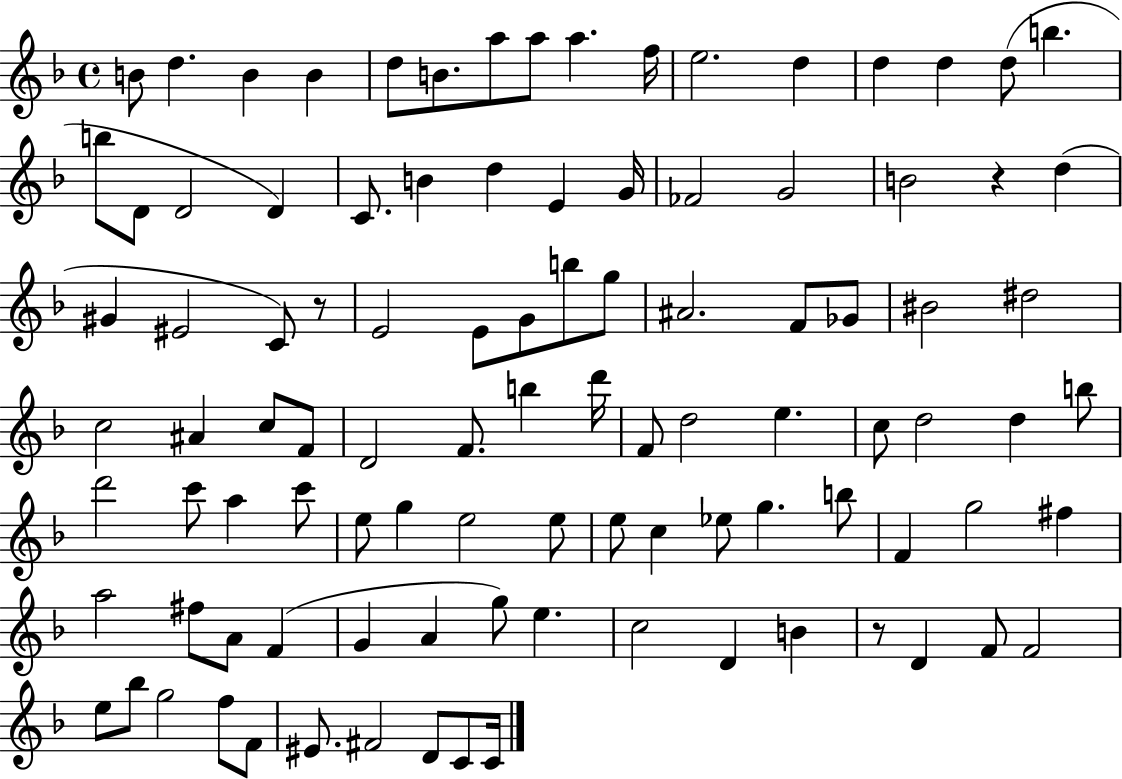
{
  \clef treble
  \time 4/4
  \defaultTimeSignature
  \key f \major
  b'8 d''4. b'4 b'4 | d''8 b'8. a''8 a''8 a''4. f''16 | e''2. d''4 | d''4 d''4 d''8( b''4. | \break b''8 d'8 d'2 d'4) | c'8. b'4 d''4 e'4 g'16 | fes'2 g'2 | b'2 r4 d''4( | \break gis'4 eis'2 c'8) r8 | e'2 e'8 g'8 b''8 g''8 | ais'2. f'8 ges'8 | bis'2 dis''2 | \break c''2 ais'4 c''8 f'8 | d'2 f'8. b''4 d'''16 | f'8 d''2 e''4. | c''8 d''2 d''4 b''8 | \break d'''2 c'''8 a''4 c'''8 | e''8 g''4 e''2 e''8 | e''8 c''4 ees''8 g''4. b''8 | f'4 g''2 fis''4 | \break a''2 fis''8 a'8 f'4( | g'4 a'4 g''8) e''4. | c''2 d'4 b'4 | r8 d'4 f'8 f'2 | \break e''8 bes''8 g''2 f''8 f'8 | eis'8. fis'2 d'8 c'8 c'16 | \bar "|."
}